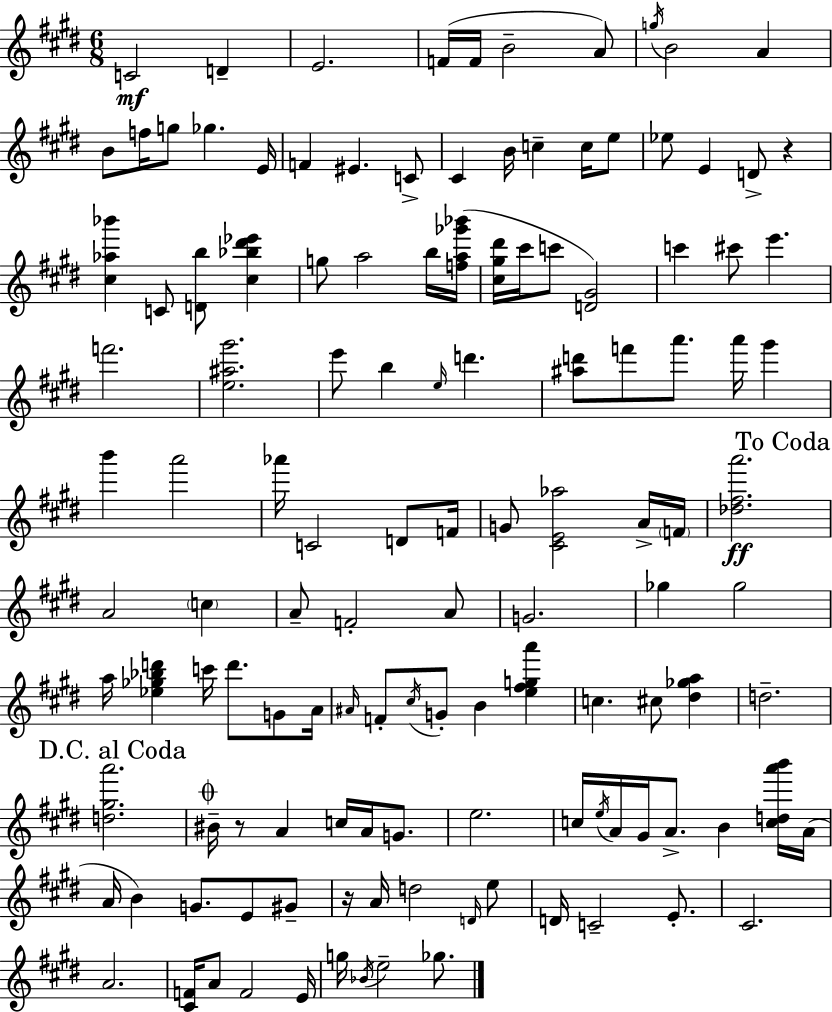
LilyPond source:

{
  \clef treble
  \numericTimeSignature
  \time 6/8
  \key e \major
  c'2\mf d'4-- | e'2. | f'16( f'16 b'2-- a'8) | \acciaccatura { g''16 } b'2 a'4 | \break b'8 f''16 g''8 ges''4. e'16 | f'4 eis'4. c'8-> | cis'4 b'16 c''4-- c''16 e''8 | ees''8 e'4 d'8-> r4 | \break <cis'' aes'' bes'''>4 c'8 <d' b''>8 <cis'' bes'' dis''' ees'''>4 | g''8 a''2 b''16 <f'' a'' ges''' bes'''>16( | <cis'' gis'' dis'''>16 cis'''16 c'''8 <d' gis'>2) | c'''4 cis'''8 e'''4. | \break f'''2. | <e'' ais'' gis'''>2. | e'''8 b''4 \grace { e''16 } d'''4. | <ais'' d'''>8 f'''8 a'''8. a'''16 gis'''4 | \break b'''4 a'''2 | aes'''16 c'2 d'8 f'16 | g'8 <cis' e' aes''>2 a'16-> \parenthesize f'16 | <des'' fis'' a'''>2.\ff | \break \once \override Score.RehearsalMark.break-visibility = #begin-of-line-invisible \once \override Score.RehearsalMark.self-alignment-X = #RIGHT \mark "To Coda" a'2 \parenthesize c''4 | a'8-- f'2-. a'8 | g'2. | ges''4 ges''2 | \break a''16 <ees'' ges'' bes'' d'''>4 c'''16 d'''8. g'8 a'16 | \grace { ais'16 } f'8-. \acciaccatura { cis''16 } g'8-. b'4 <e'' fis'' g'' a'''>4 | c''4. cis''8 <dis'' ges'' a''>4 | d''2.-- | \break <d'' gis'' a'''>2. | \once \override Score.RehearsalMark.break-visibility = #begin-of-line-invisible \once \override Score.RehearsalMark.self-alignment-X = #RIGHT \mark "D.C. al Coda" <>^\markup { \musicglyph "scripts.coda" } bis'16-- r8 a'4 c''16 a'16 g'8. | e''2. | c''16 \acciaccatura { e''16 } a'16 gis'16 a'8.-> b'4 <c'' d'' a''' b'''>16 a'16( | \break a'16 b'4) g'8. e'8 gis'8-- | r16 a'16 d''2 \grace { d'16 } e''8 | d'16 c'2-- e'8.-. | cis'2. | \break a'2. | <cis' f'>16 a'8 f'2 e'16 | g''16 \acciaccatura { bes'16 } e''2-- ges''8. | \bar "|."
}